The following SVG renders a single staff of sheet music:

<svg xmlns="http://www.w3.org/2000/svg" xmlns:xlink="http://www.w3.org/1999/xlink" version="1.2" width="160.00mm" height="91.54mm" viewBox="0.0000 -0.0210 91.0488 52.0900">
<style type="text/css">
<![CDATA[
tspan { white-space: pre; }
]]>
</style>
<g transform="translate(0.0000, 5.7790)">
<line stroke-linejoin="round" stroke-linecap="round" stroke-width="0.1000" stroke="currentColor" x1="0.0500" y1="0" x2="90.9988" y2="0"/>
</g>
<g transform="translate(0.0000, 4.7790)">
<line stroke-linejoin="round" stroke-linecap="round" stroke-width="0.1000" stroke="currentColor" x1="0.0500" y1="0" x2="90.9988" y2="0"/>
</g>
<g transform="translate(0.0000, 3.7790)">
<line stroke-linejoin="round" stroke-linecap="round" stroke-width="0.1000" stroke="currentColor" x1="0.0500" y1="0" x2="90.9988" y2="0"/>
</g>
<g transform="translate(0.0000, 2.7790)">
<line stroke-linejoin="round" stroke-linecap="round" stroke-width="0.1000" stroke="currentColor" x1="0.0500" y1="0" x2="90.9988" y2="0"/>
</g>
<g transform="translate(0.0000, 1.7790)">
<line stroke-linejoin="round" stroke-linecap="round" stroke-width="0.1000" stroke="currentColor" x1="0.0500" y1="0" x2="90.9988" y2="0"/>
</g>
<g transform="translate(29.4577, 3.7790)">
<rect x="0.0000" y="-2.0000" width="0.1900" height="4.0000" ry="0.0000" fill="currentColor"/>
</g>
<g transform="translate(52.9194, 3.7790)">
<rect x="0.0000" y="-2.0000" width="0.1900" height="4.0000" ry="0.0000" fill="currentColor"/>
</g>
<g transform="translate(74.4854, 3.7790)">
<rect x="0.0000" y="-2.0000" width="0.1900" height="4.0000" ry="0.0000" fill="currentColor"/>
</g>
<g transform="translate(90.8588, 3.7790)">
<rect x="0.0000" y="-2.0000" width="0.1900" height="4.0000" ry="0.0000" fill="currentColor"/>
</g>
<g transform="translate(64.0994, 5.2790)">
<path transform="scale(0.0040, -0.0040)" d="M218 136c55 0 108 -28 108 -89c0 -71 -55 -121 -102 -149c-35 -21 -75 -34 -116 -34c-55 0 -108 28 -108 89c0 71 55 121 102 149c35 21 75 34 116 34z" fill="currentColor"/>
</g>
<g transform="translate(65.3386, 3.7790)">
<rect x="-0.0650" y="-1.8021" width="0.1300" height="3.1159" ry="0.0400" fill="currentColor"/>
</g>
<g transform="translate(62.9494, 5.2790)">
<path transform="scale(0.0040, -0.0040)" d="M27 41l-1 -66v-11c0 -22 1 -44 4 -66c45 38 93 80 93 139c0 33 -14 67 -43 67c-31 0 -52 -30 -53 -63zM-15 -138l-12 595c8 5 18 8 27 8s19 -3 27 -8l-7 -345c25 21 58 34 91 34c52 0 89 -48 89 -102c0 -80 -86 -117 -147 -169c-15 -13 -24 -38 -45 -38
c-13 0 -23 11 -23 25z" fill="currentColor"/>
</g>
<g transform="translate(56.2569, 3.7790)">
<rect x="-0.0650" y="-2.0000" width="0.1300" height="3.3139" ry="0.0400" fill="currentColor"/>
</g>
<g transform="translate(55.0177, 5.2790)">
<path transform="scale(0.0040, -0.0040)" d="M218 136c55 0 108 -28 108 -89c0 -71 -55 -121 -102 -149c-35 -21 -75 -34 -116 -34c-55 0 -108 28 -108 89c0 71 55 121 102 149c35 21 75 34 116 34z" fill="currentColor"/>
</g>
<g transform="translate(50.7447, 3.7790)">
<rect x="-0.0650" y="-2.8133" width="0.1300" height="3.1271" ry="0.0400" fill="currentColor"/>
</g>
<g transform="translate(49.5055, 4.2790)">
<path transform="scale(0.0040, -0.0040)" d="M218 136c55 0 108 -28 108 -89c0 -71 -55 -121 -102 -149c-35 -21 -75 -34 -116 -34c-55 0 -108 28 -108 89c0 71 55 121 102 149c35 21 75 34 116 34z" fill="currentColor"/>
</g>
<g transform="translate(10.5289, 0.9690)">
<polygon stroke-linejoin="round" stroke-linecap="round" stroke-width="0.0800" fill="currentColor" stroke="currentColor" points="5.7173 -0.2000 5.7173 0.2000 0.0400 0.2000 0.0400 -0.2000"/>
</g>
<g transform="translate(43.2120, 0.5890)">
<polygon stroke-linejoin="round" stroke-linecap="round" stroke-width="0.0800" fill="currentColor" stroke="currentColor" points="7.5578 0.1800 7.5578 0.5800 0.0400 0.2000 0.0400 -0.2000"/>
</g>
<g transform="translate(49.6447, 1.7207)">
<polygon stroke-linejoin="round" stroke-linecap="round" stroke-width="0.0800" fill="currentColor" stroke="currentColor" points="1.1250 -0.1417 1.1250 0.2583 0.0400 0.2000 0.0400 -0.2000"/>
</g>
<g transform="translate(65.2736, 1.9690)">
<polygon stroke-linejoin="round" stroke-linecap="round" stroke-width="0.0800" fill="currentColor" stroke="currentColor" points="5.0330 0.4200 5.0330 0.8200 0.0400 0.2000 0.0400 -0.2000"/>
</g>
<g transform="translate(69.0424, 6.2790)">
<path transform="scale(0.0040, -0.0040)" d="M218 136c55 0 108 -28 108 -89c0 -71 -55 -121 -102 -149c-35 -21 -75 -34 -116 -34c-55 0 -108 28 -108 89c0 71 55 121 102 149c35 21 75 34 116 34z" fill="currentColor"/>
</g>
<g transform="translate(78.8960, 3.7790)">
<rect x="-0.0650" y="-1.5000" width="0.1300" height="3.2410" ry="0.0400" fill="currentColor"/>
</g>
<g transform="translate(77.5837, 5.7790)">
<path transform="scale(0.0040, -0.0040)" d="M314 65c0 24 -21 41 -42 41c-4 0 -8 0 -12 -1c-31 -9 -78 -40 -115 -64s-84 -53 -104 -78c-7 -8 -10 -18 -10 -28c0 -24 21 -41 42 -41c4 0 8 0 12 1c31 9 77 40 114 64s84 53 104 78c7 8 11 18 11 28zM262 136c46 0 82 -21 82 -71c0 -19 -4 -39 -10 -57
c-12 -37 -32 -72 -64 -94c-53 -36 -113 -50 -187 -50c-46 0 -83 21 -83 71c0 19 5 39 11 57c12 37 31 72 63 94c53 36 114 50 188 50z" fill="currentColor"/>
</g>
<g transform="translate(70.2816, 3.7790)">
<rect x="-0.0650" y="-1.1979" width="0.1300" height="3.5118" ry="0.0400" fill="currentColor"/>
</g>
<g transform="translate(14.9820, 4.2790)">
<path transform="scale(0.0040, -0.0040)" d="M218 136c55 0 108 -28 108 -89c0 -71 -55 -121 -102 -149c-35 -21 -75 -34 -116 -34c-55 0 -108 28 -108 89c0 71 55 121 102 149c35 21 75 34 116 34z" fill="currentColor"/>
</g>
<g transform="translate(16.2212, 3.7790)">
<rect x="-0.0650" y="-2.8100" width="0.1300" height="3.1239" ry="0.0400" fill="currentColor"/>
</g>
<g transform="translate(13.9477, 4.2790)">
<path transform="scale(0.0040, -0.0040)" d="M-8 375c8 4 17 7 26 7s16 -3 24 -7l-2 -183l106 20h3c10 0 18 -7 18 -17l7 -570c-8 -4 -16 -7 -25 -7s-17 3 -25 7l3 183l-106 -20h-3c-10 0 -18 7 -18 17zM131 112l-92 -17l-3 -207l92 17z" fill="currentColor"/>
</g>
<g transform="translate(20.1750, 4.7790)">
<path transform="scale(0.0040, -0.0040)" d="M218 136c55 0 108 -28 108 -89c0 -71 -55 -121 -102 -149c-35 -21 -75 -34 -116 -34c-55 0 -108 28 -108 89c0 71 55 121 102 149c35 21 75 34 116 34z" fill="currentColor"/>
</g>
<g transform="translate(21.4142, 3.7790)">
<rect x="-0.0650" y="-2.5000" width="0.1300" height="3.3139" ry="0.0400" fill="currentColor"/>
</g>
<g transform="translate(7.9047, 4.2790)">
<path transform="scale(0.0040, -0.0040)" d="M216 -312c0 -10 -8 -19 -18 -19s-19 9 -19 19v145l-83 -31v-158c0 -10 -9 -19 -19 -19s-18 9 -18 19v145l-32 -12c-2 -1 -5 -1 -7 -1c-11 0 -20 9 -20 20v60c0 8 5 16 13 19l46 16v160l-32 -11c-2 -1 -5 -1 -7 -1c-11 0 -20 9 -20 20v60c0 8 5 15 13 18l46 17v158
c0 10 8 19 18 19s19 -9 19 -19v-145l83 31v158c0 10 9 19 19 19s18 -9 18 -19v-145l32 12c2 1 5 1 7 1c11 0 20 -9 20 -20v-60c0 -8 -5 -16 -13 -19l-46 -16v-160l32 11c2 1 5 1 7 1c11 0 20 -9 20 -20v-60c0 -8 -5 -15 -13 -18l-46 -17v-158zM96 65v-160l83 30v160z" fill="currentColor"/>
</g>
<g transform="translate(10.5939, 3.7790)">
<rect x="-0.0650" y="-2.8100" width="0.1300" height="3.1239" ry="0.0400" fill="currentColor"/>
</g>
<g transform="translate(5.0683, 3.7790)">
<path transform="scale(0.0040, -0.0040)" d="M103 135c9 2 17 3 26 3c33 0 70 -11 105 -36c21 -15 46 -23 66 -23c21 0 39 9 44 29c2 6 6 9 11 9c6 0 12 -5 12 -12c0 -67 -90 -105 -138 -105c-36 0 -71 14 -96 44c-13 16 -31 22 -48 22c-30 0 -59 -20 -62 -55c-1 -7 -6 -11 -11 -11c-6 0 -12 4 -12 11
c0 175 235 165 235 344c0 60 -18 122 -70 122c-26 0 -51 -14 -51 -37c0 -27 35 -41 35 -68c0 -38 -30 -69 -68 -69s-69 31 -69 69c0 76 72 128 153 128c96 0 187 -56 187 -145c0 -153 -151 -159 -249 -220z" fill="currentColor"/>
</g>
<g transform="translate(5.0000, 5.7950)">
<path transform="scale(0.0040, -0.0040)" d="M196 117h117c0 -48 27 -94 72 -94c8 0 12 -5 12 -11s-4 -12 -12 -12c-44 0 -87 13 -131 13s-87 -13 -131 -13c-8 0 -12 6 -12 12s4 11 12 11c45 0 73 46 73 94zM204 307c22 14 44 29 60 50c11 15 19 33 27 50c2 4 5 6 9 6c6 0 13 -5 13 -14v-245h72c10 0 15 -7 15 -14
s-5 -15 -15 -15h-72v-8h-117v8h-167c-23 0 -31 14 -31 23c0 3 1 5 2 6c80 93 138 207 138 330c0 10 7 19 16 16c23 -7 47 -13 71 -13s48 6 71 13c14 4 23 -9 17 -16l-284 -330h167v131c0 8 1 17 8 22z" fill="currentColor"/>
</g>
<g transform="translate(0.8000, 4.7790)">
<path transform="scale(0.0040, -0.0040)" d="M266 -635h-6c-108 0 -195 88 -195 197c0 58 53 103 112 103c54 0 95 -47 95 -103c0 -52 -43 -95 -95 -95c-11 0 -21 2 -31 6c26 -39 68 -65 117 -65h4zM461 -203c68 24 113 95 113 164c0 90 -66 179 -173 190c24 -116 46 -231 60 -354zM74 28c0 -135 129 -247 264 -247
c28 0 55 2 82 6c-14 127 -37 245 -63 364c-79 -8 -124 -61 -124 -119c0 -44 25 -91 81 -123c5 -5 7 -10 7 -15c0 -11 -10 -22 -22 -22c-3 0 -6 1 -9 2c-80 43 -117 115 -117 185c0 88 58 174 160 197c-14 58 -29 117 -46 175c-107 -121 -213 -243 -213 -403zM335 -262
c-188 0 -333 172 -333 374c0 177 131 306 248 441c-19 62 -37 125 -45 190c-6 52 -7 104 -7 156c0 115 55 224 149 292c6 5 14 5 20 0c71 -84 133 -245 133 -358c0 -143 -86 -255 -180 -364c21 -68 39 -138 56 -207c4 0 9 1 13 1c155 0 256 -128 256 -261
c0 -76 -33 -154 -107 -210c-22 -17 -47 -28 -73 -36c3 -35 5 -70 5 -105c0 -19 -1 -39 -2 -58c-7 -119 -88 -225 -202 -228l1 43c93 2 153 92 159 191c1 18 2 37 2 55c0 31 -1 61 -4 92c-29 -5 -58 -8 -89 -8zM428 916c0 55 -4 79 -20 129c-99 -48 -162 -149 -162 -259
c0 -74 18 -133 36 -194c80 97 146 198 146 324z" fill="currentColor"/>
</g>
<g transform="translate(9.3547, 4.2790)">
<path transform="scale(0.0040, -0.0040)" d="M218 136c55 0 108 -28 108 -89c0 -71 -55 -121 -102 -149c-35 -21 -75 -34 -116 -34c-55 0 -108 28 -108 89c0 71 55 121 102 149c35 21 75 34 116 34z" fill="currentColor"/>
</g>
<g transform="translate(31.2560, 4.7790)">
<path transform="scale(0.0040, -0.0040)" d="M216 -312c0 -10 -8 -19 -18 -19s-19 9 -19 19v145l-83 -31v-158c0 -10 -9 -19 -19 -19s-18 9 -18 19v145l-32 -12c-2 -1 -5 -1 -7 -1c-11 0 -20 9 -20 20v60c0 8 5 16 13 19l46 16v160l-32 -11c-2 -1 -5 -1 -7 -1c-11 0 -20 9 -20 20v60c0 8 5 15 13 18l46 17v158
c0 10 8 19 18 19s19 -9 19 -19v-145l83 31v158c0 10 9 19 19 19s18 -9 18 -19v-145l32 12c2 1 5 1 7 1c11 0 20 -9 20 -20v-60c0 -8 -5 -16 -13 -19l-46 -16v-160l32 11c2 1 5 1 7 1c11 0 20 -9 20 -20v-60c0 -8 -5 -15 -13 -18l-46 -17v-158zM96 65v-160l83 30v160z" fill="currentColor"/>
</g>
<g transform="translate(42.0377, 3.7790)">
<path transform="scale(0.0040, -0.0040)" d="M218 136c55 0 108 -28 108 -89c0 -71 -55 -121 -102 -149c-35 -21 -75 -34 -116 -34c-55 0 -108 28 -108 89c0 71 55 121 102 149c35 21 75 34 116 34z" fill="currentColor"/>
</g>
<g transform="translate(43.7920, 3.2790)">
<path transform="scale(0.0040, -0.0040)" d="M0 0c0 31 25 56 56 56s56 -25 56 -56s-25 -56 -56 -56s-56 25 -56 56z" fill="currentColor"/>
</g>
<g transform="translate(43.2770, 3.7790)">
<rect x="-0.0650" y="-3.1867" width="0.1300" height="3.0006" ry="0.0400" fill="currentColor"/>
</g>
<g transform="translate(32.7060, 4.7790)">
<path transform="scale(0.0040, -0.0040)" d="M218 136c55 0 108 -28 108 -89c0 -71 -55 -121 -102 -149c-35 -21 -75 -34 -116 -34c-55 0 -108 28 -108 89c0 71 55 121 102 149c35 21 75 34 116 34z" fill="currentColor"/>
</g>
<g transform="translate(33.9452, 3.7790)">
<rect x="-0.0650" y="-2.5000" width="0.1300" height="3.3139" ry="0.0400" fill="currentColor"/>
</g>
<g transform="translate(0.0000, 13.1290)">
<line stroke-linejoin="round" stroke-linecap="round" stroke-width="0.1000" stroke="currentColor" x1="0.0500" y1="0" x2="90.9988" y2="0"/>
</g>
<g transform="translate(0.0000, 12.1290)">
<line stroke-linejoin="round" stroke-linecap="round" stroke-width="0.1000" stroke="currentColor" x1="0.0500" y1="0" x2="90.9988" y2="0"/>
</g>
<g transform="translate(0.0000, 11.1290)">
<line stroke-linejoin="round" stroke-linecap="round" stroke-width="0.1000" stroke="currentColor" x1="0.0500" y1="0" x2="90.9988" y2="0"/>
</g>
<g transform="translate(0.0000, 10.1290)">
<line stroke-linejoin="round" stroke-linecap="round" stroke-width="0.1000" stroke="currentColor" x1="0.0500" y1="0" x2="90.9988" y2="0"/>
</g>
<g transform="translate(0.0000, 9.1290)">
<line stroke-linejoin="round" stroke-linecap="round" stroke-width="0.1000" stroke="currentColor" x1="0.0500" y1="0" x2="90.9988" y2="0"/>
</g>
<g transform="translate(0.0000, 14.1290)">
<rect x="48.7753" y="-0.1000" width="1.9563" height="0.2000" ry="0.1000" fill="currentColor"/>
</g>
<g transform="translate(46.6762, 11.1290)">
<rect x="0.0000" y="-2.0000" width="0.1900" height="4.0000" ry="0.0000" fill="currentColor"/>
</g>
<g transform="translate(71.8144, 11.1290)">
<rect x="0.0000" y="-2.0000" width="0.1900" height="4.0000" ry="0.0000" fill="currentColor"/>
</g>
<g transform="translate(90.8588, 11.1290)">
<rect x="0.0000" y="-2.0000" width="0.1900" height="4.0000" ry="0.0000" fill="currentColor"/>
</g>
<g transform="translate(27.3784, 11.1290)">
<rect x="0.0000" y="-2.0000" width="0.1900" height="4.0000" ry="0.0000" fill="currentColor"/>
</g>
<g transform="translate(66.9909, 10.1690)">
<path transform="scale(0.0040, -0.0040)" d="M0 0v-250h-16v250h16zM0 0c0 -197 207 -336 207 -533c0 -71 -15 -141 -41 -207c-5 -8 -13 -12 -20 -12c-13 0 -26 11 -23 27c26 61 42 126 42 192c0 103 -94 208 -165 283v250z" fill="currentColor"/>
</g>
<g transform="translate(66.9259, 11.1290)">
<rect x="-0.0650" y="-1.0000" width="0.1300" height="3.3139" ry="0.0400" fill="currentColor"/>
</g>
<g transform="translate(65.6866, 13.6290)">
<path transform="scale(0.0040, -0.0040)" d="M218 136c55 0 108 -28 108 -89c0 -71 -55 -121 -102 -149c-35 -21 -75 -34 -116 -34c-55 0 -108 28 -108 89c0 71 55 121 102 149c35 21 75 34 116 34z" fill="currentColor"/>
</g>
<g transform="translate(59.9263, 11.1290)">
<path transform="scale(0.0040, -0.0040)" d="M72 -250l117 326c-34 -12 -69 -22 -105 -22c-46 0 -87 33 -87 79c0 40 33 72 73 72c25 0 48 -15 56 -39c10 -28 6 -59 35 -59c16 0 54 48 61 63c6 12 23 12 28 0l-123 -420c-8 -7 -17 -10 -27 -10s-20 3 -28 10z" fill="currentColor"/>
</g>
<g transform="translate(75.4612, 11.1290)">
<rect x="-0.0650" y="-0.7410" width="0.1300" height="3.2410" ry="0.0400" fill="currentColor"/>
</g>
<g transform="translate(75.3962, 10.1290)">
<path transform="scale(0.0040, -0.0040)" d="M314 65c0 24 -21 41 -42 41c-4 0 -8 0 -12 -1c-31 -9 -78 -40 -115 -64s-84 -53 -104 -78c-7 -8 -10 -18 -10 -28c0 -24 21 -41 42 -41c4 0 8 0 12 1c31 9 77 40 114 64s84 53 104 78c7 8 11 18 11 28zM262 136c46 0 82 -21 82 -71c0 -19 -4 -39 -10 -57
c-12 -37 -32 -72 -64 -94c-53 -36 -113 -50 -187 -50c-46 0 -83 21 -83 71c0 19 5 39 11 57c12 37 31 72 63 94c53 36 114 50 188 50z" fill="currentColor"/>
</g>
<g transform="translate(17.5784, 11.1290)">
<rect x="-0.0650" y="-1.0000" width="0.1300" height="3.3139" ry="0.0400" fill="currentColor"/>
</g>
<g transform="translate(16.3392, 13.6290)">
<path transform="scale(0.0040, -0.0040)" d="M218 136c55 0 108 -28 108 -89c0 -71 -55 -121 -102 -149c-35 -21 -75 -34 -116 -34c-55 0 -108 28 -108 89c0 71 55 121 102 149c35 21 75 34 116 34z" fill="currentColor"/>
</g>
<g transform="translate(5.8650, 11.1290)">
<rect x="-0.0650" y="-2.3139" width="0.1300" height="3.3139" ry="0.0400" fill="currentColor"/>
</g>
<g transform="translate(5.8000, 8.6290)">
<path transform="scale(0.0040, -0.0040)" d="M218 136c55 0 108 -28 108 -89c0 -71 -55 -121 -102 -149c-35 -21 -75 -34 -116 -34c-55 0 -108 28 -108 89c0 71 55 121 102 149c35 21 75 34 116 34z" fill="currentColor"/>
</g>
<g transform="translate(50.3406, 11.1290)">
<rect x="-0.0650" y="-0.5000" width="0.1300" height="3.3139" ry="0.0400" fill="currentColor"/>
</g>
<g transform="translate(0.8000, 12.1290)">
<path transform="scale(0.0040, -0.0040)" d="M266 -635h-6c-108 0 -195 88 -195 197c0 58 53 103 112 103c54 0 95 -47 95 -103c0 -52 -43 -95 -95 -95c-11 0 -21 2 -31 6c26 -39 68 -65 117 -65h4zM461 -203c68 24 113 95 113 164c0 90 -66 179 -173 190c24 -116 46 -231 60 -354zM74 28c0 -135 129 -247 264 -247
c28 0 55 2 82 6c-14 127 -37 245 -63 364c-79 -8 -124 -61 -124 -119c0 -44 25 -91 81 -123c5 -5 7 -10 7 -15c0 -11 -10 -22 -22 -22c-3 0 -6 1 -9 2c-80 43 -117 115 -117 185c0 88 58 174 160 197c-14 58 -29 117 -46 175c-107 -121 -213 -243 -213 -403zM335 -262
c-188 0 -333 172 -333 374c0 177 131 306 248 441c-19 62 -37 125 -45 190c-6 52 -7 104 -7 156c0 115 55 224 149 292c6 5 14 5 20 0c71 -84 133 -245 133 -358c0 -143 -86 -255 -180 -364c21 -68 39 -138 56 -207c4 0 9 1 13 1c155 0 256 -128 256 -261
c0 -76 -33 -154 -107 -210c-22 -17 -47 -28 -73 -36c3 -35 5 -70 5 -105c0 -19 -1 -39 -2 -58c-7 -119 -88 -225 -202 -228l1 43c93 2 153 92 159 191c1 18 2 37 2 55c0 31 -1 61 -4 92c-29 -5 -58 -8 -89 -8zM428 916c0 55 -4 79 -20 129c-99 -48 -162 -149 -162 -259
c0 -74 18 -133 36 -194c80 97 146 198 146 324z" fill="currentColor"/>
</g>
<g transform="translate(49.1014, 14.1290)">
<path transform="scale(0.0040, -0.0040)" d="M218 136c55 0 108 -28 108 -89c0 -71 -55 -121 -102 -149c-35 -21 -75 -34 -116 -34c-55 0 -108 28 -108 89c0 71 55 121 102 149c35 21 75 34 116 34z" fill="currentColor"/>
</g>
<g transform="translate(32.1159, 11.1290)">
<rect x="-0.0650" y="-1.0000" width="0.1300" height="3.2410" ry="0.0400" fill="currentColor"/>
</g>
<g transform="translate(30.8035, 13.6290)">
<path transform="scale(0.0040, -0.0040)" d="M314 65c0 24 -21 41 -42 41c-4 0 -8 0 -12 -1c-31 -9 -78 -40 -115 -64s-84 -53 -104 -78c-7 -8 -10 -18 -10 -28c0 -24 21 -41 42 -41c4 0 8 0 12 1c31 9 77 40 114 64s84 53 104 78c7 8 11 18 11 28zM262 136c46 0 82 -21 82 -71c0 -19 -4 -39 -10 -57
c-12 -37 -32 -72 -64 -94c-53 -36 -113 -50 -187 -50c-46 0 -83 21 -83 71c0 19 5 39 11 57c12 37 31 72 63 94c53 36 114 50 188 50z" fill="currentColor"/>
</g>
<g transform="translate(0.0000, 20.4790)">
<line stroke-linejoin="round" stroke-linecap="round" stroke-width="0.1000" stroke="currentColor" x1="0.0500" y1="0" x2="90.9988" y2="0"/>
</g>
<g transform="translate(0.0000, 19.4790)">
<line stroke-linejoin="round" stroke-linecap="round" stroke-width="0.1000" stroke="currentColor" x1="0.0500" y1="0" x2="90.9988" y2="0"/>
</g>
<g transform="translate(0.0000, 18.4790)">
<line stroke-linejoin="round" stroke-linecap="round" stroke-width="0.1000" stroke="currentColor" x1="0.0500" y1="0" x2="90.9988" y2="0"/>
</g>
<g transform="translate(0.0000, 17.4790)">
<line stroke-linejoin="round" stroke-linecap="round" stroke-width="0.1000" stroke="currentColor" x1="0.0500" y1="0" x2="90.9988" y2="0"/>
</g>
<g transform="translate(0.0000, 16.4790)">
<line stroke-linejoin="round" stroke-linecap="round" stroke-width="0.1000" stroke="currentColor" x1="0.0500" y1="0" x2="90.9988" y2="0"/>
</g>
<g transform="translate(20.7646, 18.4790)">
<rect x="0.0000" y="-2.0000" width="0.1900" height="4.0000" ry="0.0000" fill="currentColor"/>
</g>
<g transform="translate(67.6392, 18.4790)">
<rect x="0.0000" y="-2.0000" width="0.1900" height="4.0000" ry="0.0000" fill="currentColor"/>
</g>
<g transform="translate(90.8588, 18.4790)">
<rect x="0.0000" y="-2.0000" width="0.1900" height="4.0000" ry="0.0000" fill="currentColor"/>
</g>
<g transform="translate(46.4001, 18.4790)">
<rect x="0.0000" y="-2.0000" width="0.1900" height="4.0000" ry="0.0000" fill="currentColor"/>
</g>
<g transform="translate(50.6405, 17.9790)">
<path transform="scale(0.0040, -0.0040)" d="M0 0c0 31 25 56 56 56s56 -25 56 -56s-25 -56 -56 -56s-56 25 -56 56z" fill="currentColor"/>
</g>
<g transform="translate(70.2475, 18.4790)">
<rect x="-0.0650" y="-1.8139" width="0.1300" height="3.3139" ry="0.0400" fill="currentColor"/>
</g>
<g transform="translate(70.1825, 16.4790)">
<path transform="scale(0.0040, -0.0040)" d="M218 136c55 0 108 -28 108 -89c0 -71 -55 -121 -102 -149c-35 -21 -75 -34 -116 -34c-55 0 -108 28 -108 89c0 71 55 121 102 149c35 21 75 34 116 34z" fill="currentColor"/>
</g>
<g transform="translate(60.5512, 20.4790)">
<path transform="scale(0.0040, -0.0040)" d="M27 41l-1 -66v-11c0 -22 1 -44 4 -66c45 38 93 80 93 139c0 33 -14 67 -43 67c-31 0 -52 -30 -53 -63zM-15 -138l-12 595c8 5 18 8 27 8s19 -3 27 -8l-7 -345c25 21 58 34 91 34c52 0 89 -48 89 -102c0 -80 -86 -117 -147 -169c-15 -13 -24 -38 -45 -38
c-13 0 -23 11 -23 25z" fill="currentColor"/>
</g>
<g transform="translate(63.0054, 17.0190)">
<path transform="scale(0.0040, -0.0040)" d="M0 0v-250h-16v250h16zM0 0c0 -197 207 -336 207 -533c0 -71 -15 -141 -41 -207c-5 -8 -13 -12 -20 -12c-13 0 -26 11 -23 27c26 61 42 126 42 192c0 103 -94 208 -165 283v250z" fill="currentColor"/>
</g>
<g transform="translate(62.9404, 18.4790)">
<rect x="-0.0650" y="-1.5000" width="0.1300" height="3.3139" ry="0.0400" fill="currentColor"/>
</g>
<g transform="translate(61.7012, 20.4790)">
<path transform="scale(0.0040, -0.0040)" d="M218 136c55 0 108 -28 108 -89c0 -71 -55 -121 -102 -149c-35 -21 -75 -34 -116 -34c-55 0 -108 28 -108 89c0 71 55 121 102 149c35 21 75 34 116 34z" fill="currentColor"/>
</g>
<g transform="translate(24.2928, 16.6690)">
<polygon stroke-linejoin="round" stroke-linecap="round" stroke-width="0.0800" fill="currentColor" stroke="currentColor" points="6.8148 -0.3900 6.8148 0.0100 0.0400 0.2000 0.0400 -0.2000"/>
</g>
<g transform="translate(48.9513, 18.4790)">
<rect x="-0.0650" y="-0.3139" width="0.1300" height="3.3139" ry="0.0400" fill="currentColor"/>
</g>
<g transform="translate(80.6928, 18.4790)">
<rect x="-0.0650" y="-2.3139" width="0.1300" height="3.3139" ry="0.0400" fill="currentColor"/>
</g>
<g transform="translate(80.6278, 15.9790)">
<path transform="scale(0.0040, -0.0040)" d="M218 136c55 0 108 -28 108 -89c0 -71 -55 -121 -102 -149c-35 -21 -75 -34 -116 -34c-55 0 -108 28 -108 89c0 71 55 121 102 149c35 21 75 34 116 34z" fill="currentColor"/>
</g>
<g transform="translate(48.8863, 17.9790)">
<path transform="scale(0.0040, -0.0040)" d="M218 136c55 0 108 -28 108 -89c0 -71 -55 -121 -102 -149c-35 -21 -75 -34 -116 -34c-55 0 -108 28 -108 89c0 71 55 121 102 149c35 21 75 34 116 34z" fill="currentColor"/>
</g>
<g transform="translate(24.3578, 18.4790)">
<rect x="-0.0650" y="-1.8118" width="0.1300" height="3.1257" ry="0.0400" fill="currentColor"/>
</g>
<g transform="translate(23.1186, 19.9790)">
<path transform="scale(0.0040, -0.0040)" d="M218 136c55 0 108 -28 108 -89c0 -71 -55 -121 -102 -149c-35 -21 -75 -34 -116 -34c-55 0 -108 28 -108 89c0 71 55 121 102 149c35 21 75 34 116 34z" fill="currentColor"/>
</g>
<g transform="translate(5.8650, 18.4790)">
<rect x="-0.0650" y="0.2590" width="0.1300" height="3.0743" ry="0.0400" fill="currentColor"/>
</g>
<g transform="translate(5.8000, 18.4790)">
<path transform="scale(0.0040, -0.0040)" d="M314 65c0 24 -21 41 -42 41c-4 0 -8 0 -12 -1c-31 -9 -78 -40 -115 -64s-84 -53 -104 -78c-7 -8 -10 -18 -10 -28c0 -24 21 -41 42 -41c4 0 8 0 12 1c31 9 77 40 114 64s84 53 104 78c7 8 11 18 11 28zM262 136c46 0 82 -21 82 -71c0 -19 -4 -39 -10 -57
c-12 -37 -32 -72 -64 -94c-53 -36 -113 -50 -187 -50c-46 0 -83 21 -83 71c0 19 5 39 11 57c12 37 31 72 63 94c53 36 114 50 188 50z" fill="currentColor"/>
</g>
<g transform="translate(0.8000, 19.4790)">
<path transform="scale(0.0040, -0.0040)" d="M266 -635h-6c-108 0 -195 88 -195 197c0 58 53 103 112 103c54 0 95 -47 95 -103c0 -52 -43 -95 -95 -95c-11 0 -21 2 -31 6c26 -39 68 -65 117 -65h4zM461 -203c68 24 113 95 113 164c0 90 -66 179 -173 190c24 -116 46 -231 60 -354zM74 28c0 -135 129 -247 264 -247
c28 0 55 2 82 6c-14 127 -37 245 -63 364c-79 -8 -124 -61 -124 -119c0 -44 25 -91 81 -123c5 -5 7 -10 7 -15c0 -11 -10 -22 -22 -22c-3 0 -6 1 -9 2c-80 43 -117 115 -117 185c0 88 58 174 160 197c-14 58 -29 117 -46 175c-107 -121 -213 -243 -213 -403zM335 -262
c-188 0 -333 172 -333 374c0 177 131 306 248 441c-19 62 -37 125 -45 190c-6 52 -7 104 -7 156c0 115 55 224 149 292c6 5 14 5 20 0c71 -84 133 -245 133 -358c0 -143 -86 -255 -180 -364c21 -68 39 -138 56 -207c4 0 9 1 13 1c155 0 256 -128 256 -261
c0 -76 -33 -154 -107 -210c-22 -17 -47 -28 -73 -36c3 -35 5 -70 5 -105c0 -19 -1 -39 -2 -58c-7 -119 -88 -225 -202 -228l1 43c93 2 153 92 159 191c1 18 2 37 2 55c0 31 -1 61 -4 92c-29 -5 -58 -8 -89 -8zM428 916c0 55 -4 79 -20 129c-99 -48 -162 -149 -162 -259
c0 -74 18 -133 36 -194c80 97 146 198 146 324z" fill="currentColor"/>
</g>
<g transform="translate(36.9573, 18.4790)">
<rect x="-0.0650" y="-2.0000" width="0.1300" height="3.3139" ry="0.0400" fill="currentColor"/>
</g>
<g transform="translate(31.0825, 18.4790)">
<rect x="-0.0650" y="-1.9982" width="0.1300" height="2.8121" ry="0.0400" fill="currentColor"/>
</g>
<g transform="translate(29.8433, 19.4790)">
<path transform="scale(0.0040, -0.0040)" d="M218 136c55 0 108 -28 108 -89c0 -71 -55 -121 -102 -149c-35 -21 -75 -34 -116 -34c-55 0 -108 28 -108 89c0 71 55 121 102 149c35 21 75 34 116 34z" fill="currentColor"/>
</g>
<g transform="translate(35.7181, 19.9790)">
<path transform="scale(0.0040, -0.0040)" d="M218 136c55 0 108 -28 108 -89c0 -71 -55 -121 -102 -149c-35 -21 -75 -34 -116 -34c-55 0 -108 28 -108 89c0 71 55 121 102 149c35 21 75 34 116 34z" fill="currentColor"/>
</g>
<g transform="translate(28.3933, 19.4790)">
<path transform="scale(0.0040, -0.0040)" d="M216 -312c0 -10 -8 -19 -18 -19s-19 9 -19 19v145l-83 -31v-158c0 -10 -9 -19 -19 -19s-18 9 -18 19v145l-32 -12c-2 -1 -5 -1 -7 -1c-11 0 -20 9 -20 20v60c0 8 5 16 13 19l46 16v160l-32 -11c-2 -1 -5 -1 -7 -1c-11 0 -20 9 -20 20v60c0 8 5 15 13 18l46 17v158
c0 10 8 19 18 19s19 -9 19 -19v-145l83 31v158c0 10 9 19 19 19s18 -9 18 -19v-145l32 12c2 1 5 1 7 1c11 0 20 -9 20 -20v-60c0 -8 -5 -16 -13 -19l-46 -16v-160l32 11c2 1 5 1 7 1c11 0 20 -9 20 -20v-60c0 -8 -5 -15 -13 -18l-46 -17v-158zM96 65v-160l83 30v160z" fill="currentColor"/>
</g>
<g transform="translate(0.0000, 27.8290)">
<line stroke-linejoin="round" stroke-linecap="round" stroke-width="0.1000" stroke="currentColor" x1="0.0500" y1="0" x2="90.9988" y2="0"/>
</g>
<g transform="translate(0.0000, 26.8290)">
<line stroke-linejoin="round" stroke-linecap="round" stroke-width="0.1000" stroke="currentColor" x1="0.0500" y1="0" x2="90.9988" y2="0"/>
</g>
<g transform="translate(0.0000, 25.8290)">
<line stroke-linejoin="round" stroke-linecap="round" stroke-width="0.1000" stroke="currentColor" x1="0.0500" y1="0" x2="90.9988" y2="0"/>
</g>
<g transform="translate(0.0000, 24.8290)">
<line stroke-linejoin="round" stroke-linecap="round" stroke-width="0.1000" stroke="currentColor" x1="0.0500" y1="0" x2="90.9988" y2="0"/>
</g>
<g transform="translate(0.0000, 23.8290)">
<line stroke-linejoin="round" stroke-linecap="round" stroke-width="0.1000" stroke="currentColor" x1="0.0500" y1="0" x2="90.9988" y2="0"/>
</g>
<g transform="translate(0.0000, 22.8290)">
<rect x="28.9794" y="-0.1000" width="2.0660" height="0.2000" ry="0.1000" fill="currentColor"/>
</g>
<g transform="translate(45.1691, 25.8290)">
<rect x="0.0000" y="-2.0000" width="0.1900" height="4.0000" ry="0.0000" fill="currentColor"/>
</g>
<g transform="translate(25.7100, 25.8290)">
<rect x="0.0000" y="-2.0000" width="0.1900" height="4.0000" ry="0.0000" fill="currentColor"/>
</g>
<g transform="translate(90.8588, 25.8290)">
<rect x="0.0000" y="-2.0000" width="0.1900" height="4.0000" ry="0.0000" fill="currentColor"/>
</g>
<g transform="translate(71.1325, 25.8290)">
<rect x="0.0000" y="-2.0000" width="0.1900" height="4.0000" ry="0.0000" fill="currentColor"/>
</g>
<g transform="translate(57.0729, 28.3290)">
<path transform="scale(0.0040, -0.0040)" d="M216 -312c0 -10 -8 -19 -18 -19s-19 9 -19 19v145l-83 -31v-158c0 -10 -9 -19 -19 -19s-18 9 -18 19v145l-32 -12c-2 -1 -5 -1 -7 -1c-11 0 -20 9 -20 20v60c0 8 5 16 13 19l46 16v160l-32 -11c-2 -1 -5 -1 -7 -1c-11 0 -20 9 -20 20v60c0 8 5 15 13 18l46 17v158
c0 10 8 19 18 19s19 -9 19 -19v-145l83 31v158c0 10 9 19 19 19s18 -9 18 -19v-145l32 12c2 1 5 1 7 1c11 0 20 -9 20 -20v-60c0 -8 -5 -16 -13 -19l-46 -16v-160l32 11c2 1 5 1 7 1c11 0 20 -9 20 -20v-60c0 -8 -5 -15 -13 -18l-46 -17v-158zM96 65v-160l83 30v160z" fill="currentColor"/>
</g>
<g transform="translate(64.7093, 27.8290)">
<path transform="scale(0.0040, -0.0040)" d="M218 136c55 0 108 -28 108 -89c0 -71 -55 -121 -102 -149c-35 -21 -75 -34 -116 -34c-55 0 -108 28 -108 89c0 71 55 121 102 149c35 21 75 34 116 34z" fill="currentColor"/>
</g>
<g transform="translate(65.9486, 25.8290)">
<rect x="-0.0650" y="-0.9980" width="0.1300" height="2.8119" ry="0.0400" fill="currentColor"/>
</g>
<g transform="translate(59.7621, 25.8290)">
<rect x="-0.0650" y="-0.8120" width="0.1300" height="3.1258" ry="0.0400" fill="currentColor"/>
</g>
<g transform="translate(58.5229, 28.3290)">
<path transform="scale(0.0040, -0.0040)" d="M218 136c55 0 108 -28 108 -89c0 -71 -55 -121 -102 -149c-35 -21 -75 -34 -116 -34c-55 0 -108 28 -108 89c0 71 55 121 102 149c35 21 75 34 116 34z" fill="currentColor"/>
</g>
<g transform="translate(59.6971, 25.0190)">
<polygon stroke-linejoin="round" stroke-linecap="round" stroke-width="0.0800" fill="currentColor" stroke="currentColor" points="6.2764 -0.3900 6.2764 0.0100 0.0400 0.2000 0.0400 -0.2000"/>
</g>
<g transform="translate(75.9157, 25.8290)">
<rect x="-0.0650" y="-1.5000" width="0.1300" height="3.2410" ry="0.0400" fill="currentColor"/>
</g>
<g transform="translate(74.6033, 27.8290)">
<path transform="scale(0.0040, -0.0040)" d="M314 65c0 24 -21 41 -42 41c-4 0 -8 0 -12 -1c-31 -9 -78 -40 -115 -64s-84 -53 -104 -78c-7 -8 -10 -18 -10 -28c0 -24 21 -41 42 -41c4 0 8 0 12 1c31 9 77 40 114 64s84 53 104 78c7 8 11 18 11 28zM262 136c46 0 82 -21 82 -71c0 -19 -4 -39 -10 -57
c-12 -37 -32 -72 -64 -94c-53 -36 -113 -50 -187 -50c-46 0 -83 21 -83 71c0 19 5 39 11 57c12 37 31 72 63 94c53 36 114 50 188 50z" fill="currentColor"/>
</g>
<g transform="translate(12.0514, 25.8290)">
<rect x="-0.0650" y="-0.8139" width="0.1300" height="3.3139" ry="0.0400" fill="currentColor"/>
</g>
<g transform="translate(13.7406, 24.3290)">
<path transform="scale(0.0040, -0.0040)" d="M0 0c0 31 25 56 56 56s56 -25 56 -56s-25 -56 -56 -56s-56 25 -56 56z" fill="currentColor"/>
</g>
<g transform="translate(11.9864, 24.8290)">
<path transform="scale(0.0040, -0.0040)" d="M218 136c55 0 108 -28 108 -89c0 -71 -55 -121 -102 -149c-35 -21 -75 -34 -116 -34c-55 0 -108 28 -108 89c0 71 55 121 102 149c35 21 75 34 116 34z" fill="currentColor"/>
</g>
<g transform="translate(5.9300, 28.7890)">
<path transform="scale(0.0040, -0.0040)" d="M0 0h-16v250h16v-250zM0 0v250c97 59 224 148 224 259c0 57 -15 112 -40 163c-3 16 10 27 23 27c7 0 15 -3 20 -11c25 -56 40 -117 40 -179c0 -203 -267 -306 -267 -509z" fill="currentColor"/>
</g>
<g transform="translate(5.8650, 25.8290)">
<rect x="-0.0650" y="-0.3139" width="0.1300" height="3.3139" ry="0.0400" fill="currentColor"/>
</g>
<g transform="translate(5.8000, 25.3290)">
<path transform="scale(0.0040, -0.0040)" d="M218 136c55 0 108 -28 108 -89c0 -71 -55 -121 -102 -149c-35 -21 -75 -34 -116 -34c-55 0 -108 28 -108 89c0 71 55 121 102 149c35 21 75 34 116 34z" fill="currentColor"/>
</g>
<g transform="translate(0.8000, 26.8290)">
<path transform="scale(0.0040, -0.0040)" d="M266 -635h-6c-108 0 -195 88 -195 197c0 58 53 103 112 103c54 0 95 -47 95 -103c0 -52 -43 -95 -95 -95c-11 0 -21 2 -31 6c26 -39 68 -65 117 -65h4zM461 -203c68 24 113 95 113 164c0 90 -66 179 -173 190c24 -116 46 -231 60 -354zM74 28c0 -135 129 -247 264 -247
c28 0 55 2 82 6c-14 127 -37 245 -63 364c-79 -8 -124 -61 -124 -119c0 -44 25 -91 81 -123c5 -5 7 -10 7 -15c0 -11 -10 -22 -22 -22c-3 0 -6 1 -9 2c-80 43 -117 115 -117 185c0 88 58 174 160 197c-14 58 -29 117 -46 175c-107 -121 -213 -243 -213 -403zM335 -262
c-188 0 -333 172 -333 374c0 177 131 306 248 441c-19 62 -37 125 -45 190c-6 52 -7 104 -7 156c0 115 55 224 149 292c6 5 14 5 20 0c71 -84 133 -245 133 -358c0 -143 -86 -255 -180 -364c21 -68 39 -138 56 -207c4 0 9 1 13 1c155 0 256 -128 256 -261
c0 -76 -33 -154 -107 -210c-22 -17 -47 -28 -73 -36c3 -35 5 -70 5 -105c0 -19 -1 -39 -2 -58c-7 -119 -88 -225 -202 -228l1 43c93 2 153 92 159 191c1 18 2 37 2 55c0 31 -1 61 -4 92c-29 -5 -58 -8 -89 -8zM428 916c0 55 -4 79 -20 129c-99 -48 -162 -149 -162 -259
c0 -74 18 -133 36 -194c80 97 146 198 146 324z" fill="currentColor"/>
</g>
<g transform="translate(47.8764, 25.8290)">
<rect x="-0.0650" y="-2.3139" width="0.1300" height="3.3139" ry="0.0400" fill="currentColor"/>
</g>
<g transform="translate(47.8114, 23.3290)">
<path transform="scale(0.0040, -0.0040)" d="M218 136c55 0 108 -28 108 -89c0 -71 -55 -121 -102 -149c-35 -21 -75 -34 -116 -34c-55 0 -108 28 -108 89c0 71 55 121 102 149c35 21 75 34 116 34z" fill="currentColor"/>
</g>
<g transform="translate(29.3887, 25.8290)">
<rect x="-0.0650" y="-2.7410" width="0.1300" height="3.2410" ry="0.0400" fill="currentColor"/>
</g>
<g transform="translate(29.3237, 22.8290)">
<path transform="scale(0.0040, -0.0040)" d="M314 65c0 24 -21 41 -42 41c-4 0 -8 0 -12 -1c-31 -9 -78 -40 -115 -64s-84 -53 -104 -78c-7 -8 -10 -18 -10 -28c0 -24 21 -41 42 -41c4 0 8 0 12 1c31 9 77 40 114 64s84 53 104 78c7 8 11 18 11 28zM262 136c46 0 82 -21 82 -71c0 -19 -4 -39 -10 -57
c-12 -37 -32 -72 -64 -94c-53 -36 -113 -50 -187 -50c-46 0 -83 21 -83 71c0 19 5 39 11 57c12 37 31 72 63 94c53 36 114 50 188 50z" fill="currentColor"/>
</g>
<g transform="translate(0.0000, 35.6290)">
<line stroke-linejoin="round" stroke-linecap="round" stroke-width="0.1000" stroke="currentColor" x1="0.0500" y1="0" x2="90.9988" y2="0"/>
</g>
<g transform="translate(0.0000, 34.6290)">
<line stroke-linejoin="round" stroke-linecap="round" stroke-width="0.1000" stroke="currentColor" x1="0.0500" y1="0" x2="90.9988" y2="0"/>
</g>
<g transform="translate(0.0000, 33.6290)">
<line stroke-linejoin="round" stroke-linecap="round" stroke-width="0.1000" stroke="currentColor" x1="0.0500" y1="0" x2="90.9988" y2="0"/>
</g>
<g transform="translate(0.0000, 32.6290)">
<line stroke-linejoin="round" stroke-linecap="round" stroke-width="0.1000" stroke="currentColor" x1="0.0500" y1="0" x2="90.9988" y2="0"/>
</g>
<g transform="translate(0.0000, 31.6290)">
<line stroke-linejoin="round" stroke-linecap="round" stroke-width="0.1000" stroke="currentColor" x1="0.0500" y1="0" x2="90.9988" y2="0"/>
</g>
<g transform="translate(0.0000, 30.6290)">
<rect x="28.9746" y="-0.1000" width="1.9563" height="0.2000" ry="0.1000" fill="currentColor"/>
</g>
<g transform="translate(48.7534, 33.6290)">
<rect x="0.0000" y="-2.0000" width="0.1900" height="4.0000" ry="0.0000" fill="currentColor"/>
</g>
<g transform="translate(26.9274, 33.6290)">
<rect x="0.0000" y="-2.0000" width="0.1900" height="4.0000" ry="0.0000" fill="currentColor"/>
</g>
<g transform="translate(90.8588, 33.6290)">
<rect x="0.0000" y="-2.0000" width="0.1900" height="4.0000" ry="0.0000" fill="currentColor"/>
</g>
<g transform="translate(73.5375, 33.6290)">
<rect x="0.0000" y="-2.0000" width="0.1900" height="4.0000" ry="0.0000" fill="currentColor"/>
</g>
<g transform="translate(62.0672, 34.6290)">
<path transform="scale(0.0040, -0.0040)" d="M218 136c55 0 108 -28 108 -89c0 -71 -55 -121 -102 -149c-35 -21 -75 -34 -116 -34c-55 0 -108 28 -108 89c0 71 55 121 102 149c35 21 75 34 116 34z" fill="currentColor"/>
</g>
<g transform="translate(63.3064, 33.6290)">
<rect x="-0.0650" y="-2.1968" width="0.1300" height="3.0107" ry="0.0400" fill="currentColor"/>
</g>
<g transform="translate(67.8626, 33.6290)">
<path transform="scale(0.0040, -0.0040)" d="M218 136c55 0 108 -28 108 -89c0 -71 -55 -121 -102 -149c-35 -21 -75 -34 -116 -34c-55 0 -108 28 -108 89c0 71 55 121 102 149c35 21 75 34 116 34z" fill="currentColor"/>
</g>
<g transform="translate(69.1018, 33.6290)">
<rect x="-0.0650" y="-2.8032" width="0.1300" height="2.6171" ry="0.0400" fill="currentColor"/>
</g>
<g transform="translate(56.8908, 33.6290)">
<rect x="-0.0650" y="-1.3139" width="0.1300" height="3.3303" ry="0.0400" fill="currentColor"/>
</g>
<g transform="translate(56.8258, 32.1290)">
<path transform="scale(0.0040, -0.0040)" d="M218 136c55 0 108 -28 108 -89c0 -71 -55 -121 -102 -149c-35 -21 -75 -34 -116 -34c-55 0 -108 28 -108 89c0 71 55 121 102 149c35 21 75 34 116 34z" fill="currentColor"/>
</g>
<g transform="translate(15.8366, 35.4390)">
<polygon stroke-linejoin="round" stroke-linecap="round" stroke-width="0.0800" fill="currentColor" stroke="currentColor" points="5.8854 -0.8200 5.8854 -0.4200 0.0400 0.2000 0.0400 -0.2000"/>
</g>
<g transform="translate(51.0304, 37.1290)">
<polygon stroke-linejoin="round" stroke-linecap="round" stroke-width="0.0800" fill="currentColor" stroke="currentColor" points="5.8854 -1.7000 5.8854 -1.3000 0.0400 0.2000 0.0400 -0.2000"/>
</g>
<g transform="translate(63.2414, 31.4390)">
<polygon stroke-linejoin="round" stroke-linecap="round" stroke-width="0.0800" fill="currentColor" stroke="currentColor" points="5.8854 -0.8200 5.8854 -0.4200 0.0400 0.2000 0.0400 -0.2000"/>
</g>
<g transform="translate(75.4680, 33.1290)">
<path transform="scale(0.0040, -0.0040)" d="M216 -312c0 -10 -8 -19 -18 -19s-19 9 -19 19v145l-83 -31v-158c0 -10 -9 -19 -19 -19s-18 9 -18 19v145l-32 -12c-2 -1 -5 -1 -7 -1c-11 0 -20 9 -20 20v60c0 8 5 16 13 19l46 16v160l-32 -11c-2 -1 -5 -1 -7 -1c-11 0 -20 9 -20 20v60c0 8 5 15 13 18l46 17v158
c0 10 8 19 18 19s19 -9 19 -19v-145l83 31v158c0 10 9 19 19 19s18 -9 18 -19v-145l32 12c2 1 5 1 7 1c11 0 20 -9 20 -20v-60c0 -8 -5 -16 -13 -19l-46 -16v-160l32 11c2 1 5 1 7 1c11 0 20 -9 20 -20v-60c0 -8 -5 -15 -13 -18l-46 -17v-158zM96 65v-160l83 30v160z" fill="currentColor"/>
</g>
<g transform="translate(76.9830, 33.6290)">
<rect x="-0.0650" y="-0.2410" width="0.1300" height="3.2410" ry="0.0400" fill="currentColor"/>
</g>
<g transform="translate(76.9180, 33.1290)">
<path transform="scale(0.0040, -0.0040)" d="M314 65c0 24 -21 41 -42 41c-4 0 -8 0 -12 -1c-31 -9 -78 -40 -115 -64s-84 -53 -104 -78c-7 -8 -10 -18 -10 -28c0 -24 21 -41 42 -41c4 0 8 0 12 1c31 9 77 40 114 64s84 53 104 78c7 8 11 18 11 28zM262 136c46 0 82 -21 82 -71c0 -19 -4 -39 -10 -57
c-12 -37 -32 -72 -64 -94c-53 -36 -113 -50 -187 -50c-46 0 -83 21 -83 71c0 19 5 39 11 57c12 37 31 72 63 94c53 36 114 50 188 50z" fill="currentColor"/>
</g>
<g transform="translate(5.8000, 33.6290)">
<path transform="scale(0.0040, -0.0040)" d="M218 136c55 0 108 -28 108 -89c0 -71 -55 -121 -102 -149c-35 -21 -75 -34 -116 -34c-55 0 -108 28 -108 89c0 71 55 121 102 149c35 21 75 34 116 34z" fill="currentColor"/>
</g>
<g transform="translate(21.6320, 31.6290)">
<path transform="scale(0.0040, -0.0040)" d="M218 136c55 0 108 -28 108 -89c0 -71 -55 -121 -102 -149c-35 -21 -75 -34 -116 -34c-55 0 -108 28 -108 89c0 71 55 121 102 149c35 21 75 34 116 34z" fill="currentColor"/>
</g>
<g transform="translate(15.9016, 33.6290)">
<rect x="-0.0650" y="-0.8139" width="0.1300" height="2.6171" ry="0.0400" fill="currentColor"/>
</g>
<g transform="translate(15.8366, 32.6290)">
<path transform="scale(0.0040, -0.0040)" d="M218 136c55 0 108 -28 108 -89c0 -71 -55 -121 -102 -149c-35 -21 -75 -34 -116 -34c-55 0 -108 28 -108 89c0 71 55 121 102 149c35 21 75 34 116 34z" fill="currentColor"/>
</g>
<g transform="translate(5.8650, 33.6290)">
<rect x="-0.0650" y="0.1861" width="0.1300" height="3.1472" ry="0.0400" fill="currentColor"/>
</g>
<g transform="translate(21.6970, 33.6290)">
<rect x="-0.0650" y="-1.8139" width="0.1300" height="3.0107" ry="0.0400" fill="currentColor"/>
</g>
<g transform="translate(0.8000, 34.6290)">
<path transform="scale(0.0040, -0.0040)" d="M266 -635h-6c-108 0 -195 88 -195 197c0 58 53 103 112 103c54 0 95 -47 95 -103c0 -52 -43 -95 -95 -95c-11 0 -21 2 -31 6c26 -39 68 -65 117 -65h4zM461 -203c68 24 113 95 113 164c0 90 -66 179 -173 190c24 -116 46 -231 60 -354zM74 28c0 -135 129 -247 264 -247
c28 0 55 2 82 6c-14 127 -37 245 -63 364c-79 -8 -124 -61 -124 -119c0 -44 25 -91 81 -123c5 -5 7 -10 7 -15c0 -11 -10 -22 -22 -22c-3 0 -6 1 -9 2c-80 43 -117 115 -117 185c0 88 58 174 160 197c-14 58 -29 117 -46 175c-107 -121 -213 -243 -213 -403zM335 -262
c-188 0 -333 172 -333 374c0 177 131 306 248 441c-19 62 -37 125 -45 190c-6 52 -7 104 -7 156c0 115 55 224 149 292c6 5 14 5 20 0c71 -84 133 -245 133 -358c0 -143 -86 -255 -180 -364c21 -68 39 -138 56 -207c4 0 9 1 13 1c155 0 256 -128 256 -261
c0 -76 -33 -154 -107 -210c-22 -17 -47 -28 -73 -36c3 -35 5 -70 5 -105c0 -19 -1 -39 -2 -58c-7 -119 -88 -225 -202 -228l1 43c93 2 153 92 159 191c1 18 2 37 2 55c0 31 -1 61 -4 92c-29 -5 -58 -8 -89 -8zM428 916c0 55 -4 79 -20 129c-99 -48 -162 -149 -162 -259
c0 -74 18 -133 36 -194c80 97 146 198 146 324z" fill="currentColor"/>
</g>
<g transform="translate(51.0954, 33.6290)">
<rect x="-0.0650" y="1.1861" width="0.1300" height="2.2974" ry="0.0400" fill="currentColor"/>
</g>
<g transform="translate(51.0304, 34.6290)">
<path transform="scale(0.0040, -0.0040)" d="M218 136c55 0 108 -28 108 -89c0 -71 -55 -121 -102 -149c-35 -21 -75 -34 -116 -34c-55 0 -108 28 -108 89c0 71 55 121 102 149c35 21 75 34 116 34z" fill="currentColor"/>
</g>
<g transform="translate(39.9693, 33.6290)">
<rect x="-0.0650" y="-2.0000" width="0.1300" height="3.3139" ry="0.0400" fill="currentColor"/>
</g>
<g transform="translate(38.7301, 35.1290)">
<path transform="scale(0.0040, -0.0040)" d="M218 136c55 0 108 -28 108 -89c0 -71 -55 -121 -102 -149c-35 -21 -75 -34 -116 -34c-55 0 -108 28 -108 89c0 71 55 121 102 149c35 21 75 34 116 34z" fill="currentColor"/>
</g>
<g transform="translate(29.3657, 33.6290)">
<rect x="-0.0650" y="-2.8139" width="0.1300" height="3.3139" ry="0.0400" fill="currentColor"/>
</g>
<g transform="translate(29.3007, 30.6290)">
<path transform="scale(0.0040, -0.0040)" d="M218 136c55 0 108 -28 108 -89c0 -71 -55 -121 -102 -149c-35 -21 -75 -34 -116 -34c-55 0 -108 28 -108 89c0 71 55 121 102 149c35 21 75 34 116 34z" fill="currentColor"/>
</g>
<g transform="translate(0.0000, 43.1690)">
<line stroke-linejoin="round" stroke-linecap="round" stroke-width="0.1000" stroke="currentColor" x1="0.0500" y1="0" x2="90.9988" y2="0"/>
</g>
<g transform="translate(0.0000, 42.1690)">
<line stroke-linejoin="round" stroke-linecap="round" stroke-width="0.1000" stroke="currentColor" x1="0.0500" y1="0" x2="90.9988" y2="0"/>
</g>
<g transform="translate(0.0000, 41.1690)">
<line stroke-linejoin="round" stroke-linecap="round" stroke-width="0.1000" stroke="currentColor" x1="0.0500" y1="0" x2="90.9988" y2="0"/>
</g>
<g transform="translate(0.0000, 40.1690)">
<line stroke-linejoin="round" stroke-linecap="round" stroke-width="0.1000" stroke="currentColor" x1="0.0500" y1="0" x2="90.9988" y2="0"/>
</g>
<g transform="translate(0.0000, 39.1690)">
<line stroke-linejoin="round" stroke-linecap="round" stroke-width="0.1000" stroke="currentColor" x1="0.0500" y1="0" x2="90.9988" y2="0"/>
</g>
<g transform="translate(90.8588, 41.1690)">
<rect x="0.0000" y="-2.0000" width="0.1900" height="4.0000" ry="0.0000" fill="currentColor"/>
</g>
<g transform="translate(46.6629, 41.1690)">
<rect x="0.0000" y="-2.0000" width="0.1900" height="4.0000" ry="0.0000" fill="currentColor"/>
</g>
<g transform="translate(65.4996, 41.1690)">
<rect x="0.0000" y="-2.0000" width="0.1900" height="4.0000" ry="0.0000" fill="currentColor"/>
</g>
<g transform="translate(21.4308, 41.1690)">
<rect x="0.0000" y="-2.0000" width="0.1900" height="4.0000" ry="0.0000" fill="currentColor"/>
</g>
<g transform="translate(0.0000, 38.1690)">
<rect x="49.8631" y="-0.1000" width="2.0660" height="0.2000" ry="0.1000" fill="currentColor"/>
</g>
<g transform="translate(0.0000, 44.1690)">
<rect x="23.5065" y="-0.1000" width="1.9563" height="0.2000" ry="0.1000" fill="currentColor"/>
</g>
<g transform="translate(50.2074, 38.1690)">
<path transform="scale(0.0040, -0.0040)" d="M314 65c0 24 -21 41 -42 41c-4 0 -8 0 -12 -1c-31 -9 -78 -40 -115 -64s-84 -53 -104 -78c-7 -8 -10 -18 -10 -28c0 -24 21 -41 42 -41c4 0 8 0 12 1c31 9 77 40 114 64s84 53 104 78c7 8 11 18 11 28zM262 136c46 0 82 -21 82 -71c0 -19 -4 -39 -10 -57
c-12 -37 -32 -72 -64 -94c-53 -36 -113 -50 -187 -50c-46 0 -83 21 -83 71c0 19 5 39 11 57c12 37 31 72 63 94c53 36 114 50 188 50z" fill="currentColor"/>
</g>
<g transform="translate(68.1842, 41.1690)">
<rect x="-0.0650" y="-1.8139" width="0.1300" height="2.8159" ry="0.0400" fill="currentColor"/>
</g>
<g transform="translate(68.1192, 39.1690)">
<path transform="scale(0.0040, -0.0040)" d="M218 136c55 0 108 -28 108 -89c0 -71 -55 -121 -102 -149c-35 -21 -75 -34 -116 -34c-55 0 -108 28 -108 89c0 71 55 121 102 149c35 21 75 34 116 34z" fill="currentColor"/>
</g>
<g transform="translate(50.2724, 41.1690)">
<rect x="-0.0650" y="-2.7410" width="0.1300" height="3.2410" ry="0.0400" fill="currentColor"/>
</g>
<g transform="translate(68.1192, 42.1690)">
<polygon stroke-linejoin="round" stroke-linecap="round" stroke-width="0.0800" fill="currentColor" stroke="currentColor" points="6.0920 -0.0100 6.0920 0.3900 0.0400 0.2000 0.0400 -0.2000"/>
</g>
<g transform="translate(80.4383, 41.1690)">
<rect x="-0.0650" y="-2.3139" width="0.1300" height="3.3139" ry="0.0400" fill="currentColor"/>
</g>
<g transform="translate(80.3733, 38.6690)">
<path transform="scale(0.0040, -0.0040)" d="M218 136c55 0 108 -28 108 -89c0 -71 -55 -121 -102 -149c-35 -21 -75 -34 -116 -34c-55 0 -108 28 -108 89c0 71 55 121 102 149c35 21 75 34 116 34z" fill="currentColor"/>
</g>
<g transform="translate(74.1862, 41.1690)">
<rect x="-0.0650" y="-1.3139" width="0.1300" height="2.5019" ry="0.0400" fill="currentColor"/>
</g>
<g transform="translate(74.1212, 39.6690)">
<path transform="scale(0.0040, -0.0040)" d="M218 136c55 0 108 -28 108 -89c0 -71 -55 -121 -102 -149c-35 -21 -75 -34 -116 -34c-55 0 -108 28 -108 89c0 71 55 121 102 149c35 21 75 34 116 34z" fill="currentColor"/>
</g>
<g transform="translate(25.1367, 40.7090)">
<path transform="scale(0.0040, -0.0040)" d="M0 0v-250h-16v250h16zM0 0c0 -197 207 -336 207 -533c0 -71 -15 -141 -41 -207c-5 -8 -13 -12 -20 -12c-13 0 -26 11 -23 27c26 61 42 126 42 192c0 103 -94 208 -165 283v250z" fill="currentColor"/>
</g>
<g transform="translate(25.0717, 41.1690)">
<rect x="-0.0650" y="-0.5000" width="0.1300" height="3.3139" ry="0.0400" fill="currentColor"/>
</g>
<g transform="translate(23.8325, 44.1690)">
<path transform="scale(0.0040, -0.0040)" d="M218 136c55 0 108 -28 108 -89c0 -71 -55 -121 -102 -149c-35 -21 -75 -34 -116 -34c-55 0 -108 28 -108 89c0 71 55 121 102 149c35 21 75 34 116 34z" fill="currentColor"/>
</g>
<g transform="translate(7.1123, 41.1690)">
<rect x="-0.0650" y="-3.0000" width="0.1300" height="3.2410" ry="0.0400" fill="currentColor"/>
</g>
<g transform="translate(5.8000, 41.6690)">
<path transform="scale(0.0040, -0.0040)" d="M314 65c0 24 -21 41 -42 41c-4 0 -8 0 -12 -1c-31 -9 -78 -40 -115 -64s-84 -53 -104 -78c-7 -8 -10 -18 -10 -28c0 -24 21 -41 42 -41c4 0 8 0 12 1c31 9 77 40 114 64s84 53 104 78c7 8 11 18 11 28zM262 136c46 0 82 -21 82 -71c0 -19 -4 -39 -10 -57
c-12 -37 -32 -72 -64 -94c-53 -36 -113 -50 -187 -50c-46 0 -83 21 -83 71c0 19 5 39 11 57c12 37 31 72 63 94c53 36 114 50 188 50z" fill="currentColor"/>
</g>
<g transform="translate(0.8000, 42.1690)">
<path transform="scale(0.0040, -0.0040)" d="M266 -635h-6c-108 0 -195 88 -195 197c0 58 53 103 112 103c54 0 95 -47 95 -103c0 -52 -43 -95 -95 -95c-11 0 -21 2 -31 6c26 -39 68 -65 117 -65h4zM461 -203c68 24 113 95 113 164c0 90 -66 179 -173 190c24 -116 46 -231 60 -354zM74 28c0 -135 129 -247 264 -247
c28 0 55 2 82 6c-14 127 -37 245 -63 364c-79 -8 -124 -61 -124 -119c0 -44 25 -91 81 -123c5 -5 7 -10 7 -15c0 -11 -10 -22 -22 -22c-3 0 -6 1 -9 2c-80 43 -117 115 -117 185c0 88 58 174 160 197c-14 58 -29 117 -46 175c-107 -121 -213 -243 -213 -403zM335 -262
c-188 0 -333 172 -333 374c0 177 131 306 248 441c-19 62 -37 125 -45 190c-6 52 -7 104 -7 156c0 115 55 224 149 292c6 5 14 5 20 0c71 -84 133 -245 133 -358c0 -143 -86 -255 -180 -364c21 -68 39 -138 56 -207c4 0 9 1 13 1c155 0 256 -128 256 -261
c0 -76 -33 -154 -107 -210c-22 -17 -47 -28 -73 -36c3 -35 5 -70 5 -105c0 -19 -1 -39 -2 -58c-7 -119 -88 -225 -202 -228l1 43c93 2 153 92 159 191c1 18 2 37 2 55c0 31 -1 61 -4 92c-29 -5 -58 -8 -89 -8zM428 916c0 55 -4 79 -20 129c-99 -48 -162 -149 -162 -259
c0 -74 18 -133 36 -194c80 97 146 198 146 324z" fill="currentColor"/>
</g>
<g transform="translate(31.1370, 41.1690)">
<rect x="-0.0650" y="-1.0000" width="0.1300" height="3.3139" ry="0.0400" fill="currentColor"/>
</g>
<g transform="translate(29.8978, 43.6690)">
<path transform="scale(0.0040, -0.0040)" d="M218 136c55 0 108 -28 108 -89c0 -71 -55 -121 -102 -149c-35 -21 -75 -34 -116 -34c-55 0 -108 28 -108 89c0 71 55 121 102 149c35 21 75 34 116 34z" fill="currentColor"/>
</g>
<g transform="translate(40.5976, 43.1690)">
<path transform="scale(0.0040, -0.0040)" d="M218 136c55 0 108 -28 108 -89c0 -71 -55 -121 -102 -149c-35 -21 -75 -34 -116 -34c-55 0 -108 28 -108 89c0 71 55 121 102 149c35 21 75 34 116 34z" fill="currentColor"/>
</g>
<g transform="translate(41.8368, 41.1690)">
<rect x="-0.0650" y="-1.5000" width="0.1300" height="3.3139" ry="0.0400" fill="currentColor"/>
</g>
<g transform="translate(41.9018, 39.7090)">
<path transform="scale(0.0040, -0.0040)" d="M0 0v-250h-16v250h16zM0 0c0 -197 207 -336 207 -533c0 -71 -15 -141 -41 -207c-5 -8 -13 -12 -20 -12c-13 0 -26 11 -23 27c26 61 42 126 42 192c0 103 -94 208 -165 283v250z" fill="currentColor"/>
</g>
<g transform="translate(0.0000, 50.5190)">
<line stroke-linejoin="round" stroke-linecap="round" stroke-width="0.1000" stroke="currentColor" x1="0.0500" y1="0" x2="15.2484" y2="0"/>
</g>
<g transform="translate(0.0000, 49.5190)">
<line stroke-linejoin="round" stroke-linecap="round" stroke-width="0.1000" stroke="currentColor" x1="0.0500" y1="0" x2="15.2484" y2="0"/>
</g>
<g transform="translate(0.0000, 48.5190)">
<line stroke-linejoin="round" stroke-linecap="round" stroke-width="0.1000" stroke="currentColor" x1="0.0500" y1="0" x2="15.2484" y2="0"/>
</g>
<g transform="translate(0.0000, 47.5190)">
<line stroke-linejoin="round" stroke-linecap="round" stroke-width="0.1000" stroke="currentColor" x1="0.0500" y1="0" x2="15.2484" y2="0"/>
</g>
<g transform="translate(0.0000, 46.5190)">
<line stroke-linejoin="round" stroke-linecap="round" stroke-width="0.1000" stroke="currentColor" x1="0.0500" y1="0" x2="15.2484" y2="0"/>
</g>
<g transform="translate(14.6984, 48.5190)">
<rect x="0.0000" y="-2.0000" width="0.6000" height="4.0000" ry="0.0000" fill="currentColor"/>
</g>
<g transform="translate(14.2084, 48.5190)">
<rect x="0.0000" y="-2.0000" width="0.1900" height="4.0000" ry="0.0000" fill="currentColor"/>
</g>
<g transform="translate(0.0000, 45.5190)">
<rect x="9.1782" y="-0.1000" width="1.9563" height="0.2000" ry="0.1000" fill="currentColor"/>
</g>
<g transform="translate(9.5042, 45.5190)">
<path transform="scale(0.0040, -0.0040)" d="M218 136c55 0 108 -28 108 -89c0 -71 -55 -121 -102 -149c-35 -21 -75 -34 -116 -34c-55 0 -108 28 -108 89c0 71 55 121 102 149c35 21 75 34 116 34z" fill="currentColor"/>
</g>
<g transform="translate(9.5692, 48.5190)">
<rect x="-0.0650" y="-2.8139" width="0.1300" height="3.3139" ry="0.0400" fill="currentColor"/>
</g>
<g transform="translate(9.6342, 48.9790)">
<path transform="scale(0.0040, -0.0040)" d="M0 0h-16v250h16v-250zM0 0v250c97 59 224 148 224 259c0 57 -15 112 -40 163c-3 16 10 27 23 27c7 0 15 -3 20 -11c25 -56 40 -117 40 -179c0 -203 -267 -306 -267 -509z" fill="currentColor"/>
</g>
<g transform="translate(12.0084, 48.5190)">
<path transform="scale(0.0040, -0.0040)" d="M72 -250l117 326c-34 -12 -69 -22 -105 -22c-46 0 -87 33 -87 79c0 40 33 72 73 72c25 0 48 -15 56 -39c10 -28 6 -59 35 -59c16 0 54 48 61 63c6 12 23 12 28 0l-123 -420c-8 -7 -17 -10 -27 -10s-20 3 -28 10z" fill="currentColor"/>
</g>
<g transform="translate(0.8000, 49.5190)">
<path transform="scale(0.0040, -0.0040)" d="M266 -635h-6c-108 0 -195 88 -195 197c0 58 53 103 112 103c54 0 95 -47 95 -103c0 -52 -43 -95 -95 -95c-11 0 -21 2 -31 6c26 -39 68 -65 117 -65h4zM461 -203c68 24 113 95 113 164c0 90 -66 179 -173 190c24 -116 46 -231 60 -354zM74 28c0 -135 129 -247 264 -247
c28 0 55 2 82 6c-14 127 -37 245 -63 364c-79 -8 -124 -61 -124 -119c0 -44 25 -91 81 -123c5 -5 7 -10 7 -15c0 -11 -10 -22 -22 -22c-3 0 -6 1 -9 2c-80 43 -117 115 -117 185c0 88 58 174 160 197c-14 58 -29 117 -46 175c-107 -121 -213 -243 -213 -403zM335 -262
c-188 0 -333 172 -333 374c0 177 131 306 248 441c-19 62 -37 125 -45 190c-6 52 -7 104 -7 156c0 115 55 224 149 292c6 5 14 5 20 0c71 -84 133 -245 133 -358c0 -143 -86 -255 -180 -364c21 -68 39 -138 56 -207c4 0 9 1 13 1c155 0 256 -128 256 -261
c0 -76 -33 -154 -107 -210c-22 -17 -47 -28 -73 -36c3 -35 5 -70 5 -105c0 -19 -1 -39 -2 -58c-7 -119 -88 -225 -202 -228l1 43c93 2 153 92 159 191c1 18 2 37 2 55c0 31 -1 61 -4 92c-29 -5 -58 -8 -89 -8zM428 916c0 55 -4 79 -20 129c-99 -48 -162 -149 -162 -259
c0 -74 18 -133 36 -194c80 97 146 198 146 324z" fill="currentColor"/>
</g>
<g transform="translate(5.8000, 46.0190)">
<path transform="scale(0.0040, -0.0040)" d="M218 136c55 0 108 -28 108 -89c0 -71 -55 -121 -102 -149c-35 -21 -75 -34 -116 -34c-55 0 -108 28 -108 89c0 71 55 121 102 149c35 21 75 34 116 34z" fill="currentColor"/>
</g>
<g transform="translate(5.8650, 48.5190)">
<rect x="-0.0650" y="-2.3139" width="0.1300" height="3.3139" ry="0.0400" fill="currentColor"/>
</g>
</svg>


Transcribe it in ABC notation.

X:1
T:
M:2/4
L:1/8
K:C
^A =A G2 | ^G2 B3/2 A/2 | F2 _F D | E4 |
g2 D2 | D4 | C2 z D | d4 |
B4 | F ^G F2 | c3 _E | f2 g2 |
c d3 | a4 | g2 ^D E | E4 |
B2 d f | a2 F2 | G e G B | ^c4 |
A4 | C D2 E | a4 | f e g2 |
g2 a z |]